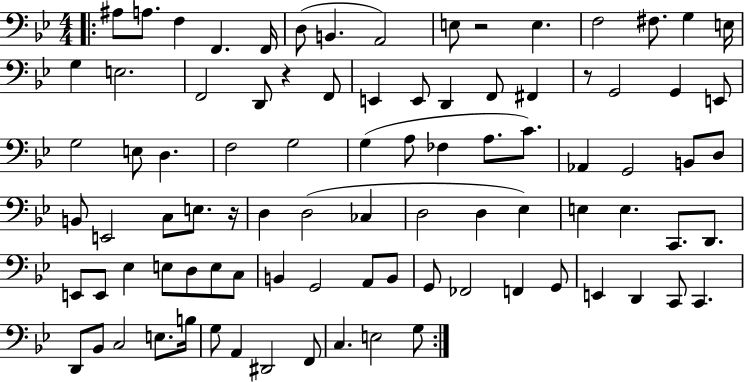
A#3/e A3/e. F3/q F2/q. F2/s D3/e B2/q. A2/h E3/e R/h E3/q. F3/h F#3/e. G3/q E3/s G3/q E3/h. F2/h D2/e R/q F2/e E2/q E2/e D2/q F2/e F#2/q R/e G2/h G2/q E2/e G3/h E3/e D3/q. F3/h G3/h G3/q A3/e Fb3/q A3/e. C4/e. Ab2/q G2/h B2/e D3/e B2/e E2/h C3/e E3/e. R/s D3/q D3/h Cb3/q D3/h D3/q Eb3/q E3/q E3/q. C2/e. D2/e. E2/e E2/e Eb3/q E3/e D3/e E3/e C3/e B2/q G2/h A2/e B2/e G2/e Fb2/h F2/q G2/e E2/q D2/q C2/e C2/q. D2/e Bb2/e C3/h E3/e. B3/s G3/e A2/q D#2/h F2/e C3/q. E3/h G3/e